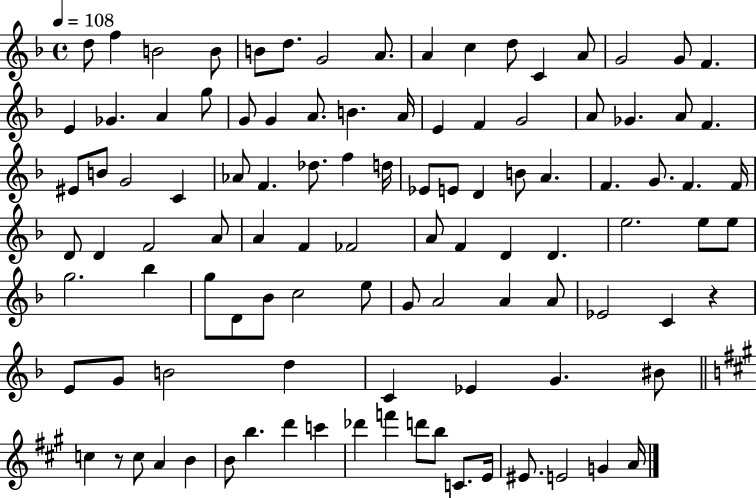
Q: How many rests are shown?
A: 2